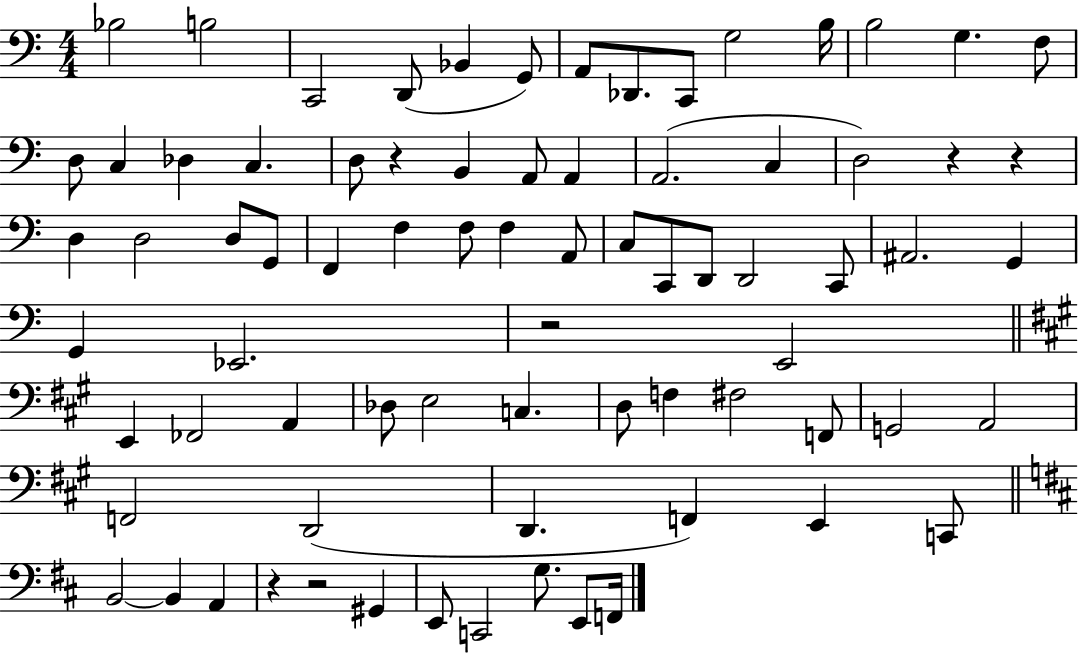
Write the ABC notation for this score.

X:1
T:
M:4/4
L:1/8
K:C clef=bass
_B,4 =B,4 | C,,4 (D,, _B,,2 G,,) | A,, _D,,3/2 C,, G,4 B,/2 | B,4 G,3 F, |
D, C,2 _D,2 C,3 | D, z2 B,,2 A,, A,,2 | (A,,6 C,2 | D,4) z2 z2 |
D,2 D,4 D, G,, | F,,2 F,2 F, F,2 A,, | C, C,, D,, D,,4 C,, | ^A,,6 G,,2 |
G,,2 _E,,6 | z4 E,,4 ||
K:A clef=bass
E,,2 _F,,4 A,,2 | _D, E,4 =C,3 | D, =F,2 ^F,4 =F,, | =G,,4 A,,4 |
=F,,4 (D,,4 | D,,3 =F,,2) E,,2 =C,, ||
K:D clef=bass
B,,4- B,,2 A,,2 | z2 z4 ^G,,2 | E,, =C,,4 G,3/2 E,, =F,,/2 |]